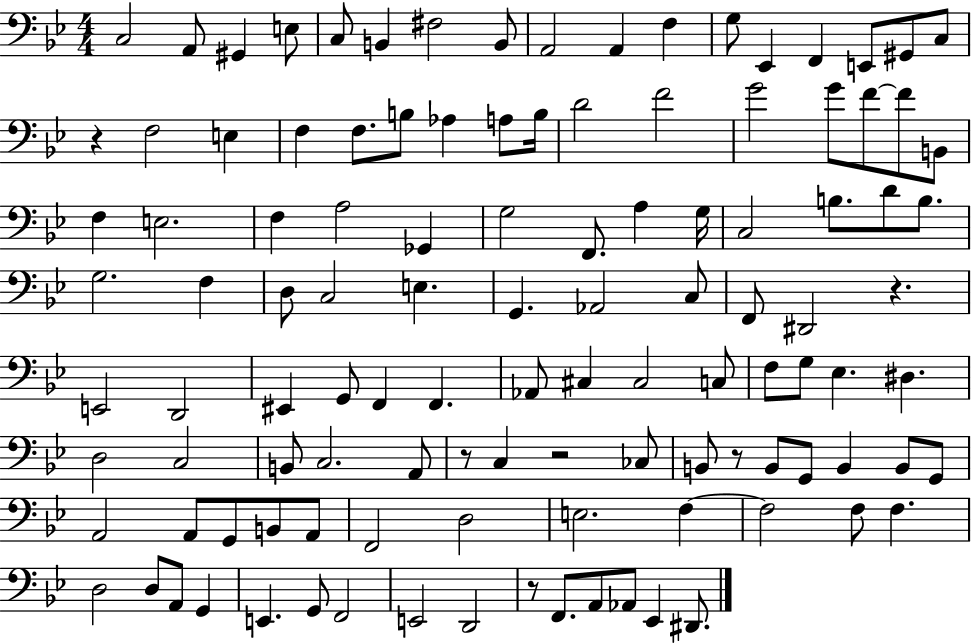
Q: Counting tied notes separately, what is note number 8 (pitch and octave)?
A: B2